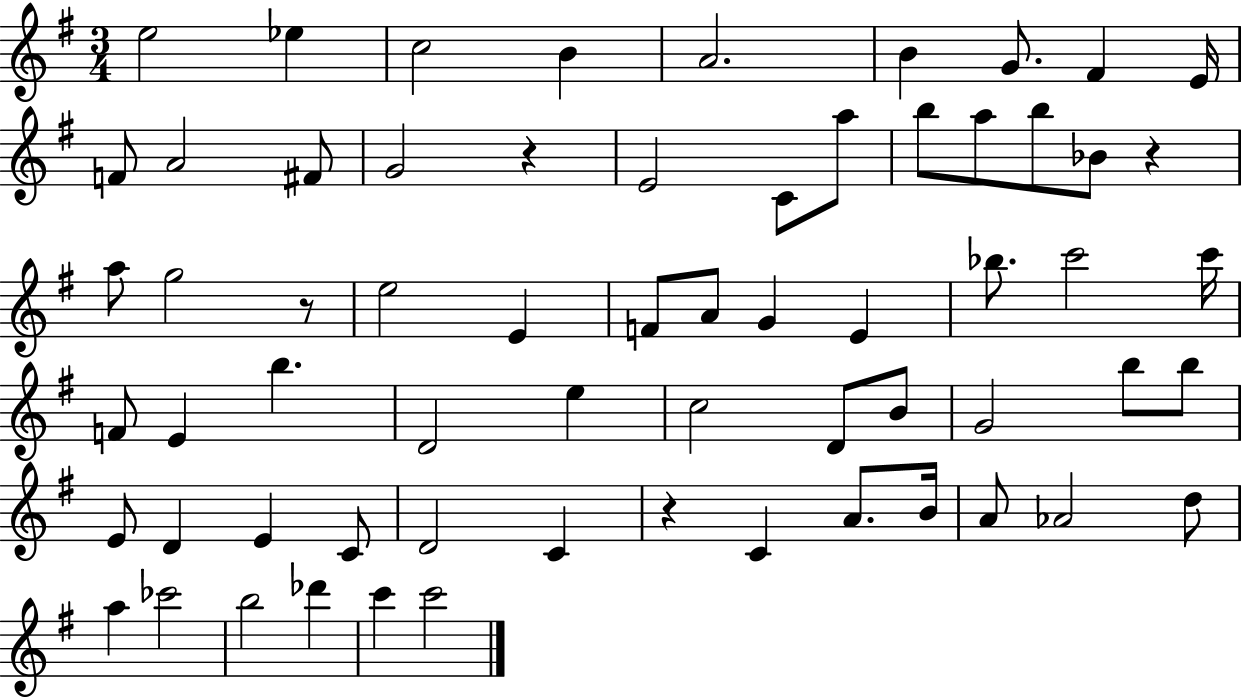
X:1
T:
M:3/4
L:1/8
K:G
e4 _e2 | c4 B2 | A6 | B2 G3/2 F2 E/2 |
=F A4 ^F | G4 z2 | E4 C a | b a b _B z2 |
a g4 z | e4 E2 | =F A G2 E2 | _b3/2 c'4 c'/2 |
=F E2 b3 | D4 e2 | c4 D B | G4 b b |
E D2 E2 C | D4 C2 | z2 C2 A3/2 B/2 | A _A4 d |
a2 _c'4 | b4 _d'2 | c'2 c'4 |]